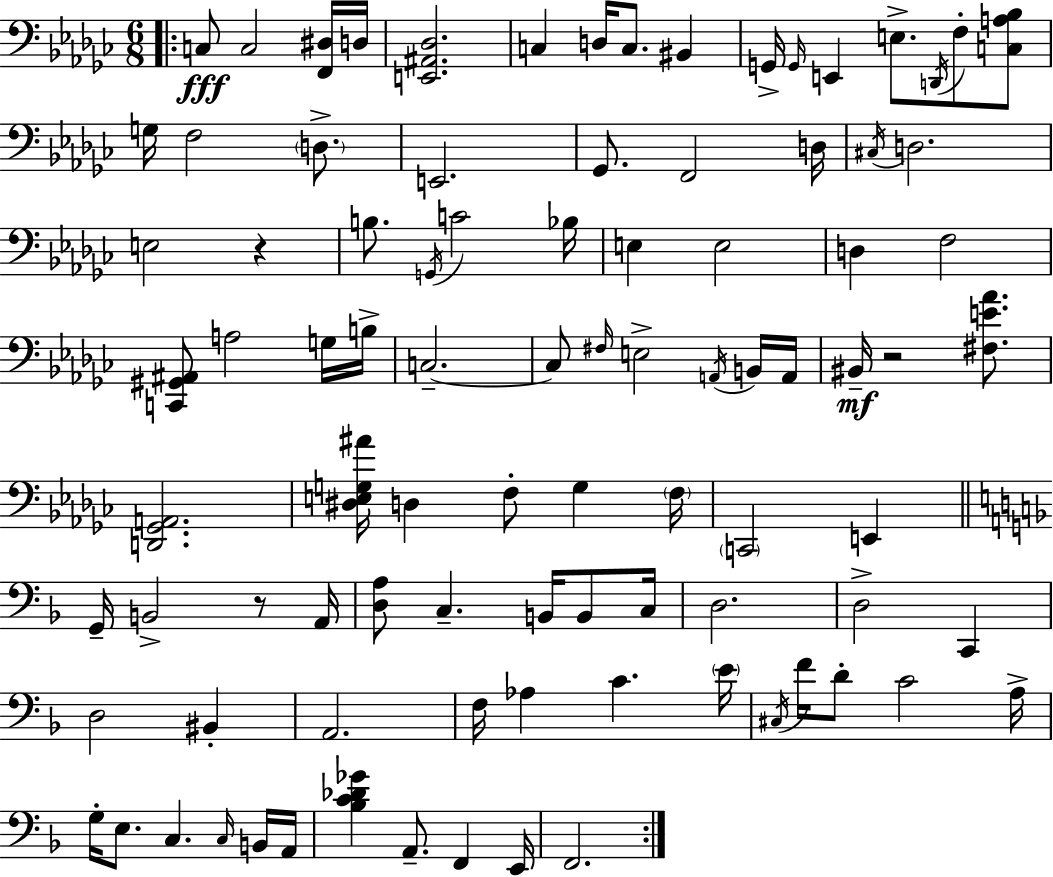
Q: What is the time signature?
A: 6/8